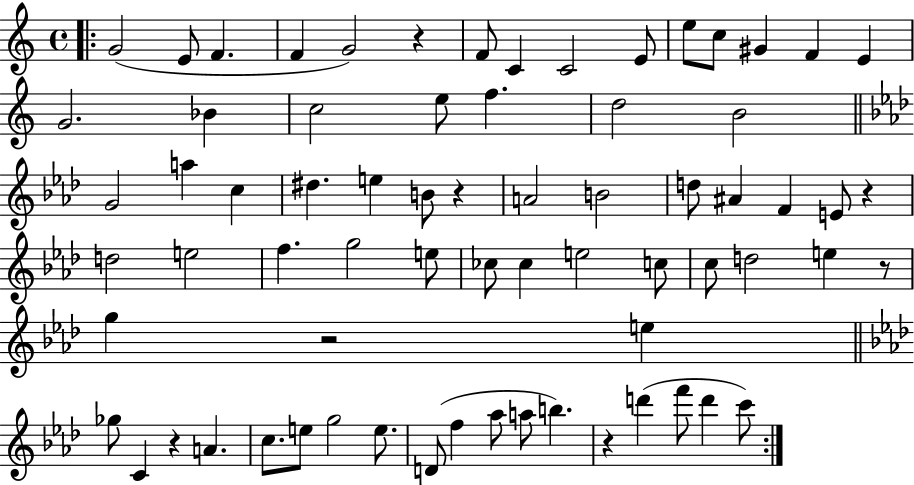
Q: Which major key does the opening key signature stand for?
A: C major